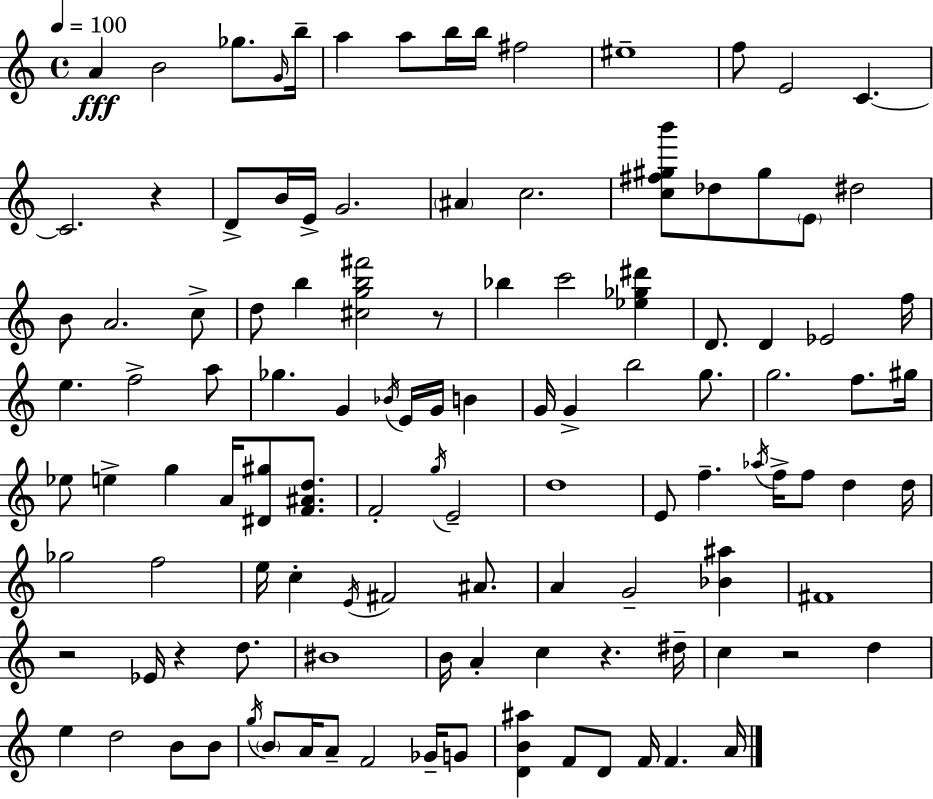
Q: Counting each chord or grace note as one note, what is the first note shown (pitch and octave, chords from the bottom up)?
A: A4